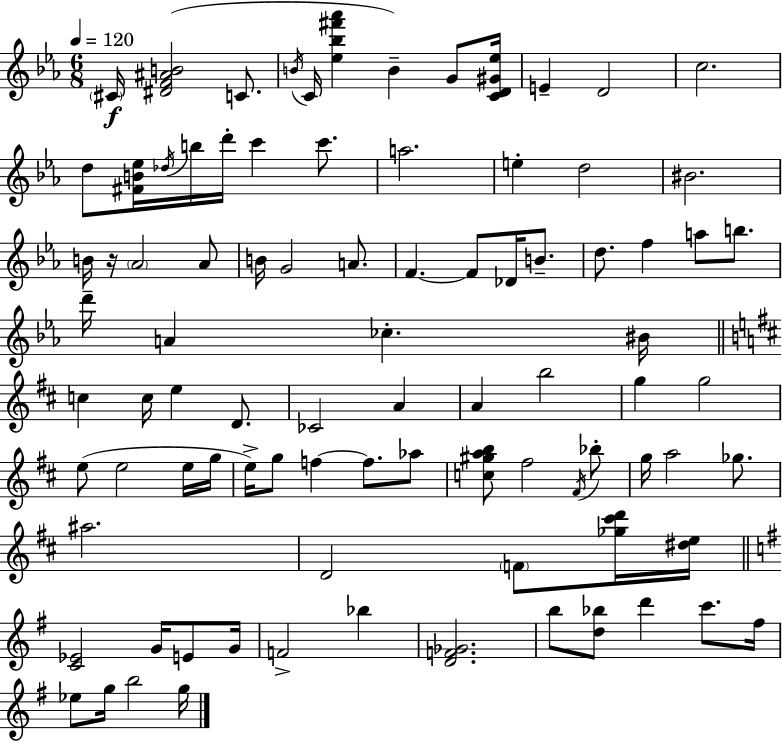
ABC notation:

X:1
T:
M:6/8
L:1/8
Q:1/4=120
K:Eb
!f!^C/2 ([^DF^A=B]4 =C3/2 | {/=B/2} C/2 [e_b^f'a']2 !tenuto!=B2) G [CD^Ge]/2 | !tenuto!=E2 D4 | c6 |
d [^F=Be]/2 {/_d/2} =b/2 .=d'/2 c'2 c'3/2 | =a6 | .=e2 d4 | ^B6 |
=B/2 z/2 A4 A | =B/2 G4 =A3/2 | F3- F _D/2 !tenuto!=B3/2 | d3/2 f2 =a =b3/2 |
!tenuto!d'/2 =A2 ._c3 ^B/2 ||
K:D
=c2 =c/2 e2 D3/2 | _C4 A2 | A2 b4 | g2 g4 |
(e e4 e/2 g/2 | !accent!e/2) g =f2- =f3/2 _a | [=c^gab] f4 {/F/2} ._b | g/2 a4 _g3/2 |
^a6 | D4 =F [_gc'd']/2 [^de]/2 ||
K:Em
[C_E]4 G/2 =E G/2 | !accent!=F4 _b2 | [D=F_G]6 | b [d_b] d'2 c'3/2 f/2 |
_e g/2 b4 g/2 |]